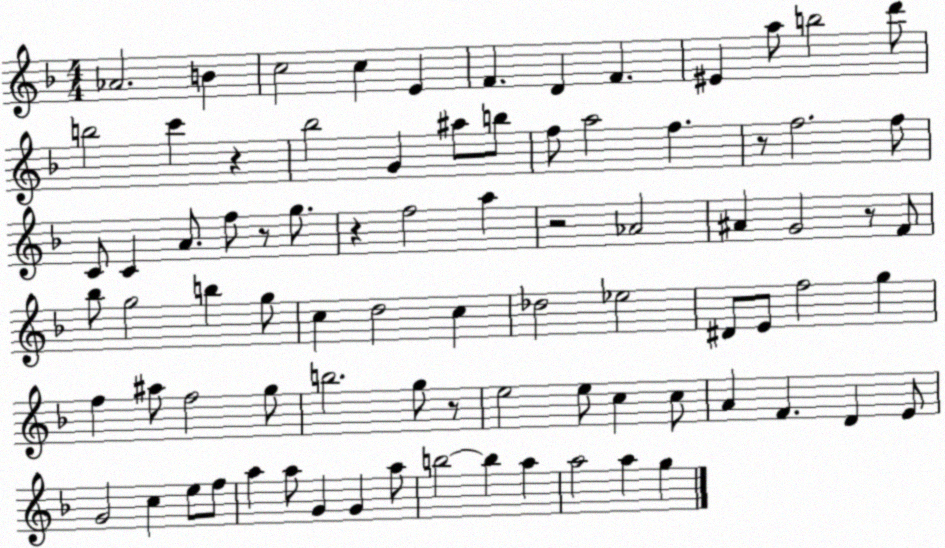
X:1
T:
M:4/4
L:1/8
K:F
_A6 =B2 | c4 c2 E2 | F3 D2 F3 | ^E2 a =b4 d' |
=b4 c'2 z2 | b4 G2 ^a =b | f a4 f3 | z f6 f |
C C2 A3/2 f z g3/2 | z2 f4 a2 | z4 _A4 | ^A2 G4 z F |
b g4 =b2 g | c2 d4 c2 | _d4 _e4 | ^D E f4 g2 |
f2 ^a f4 g | =b6 g z | e4 e c2 c | A2 F3 D2 E |
G4 c2 e f | a2 a G2 G2 a | =b4- =b2 a2 | a4 a2 g2 |]